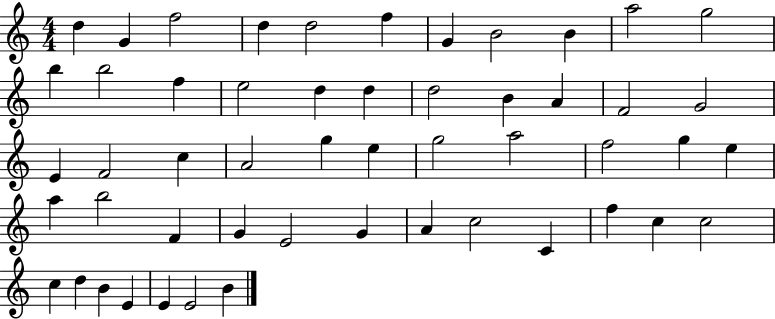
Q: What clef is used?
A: treble